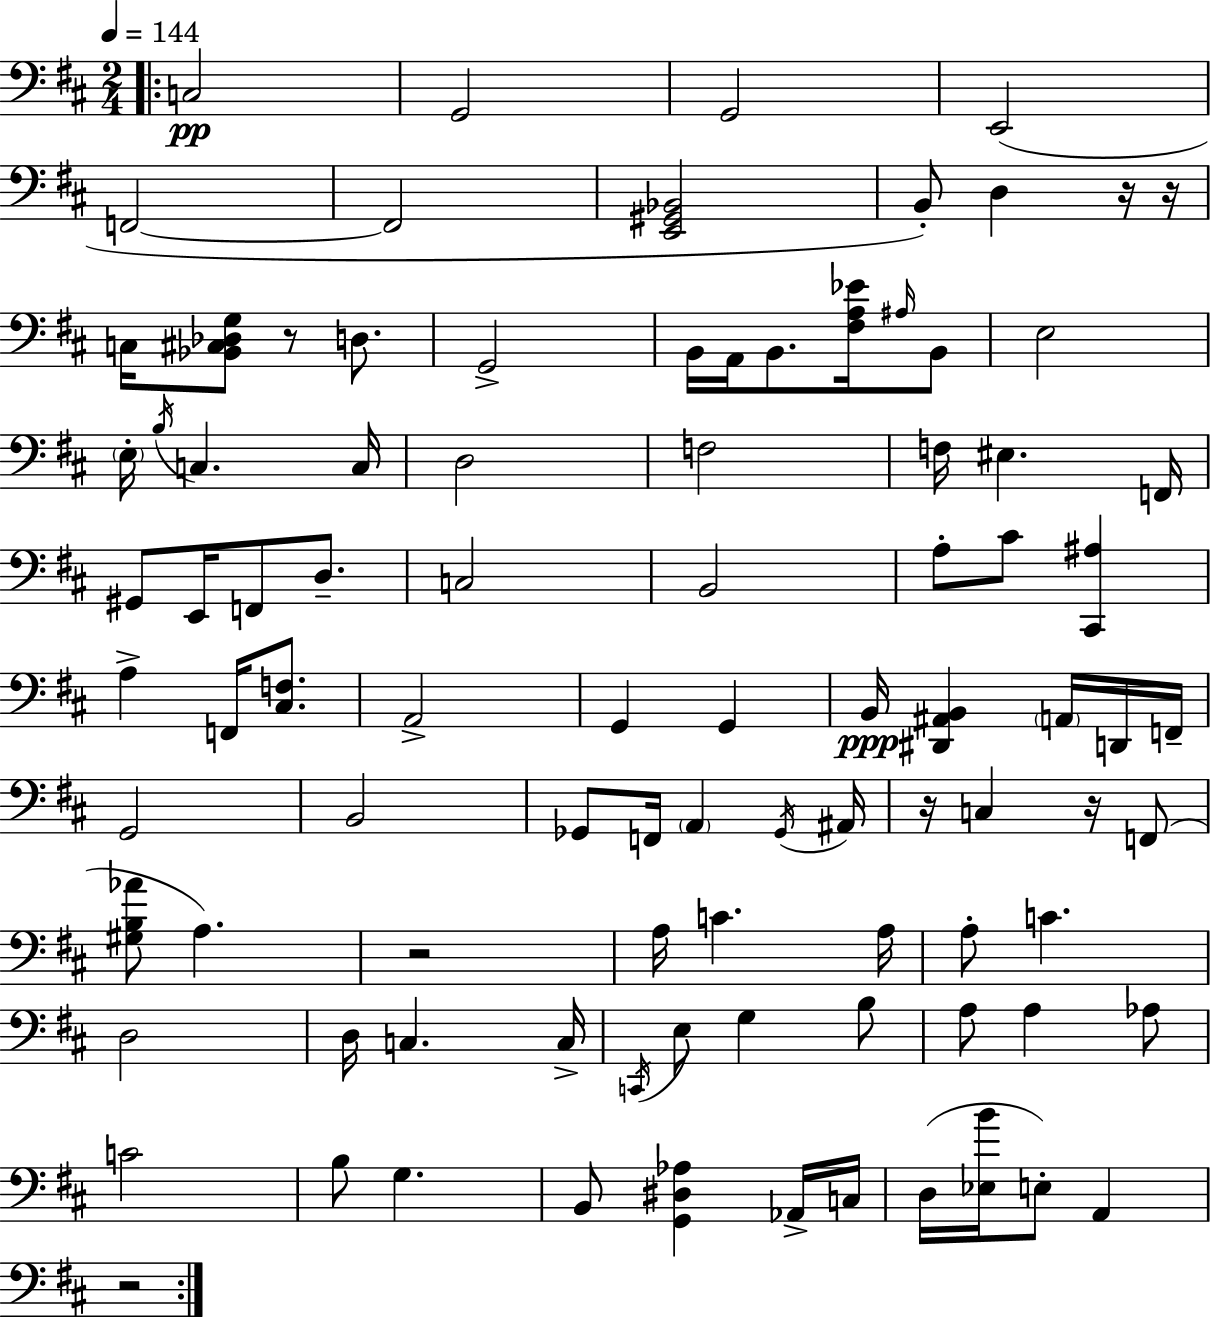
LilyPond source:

{
  \clef bass
  \numericTimeSignature
  \time 2/4
  \key d \major
  \tempo 4 = 144
  \repeat volta 2 { \bar ".|:" c2\pp | g,2 | g,2 | e,2( | \break f,2~ | f,2 | <e, gis, bes,>2 | b,8-.) d4 r16 r16 | \break c16 <bes, cis des g>8 r8 d8. | g,2-> | b,16 a,16 b,8. <fis a ees'>16 \grace { ais16 } b,8 | e2 | \break \parenthesize e16-. \acciaccatura { b16 } c4. c16 | d2 | f2 | f16 eis4. f,16 | \break gis,8 e,16 f,8 d8.-- | c2 | b,2 | a8-. cis'8 <cis, ais>4 | \break a4-> f,16 <cis f>8. | a,2-> | g,4 g,4 | b,16\ppp <dis, ais, b,>4 \parenthesize a,16 d,16 f,16-- | \break g,2 | b,2 | ges,8 f,16 \parenthesize a,4 \acciaccatura { ges,16 } ais,16 | r16 c4 r16 f,8( | \break <gis b aes'>8 a4.) | r2 | a16 c'4. a16 | a8-. c'4. | \break d2 | d16 c4. c16-> | \acciaccatura { c,16 } e8 g4 b8 | a8 a4 aes8 | \break c'2 | b8 g4. | b,8 <g, dis aes>4 aes,16-> c16 | d16( <ees b'>16 e8-.) a,4 | \break r2 | }
}